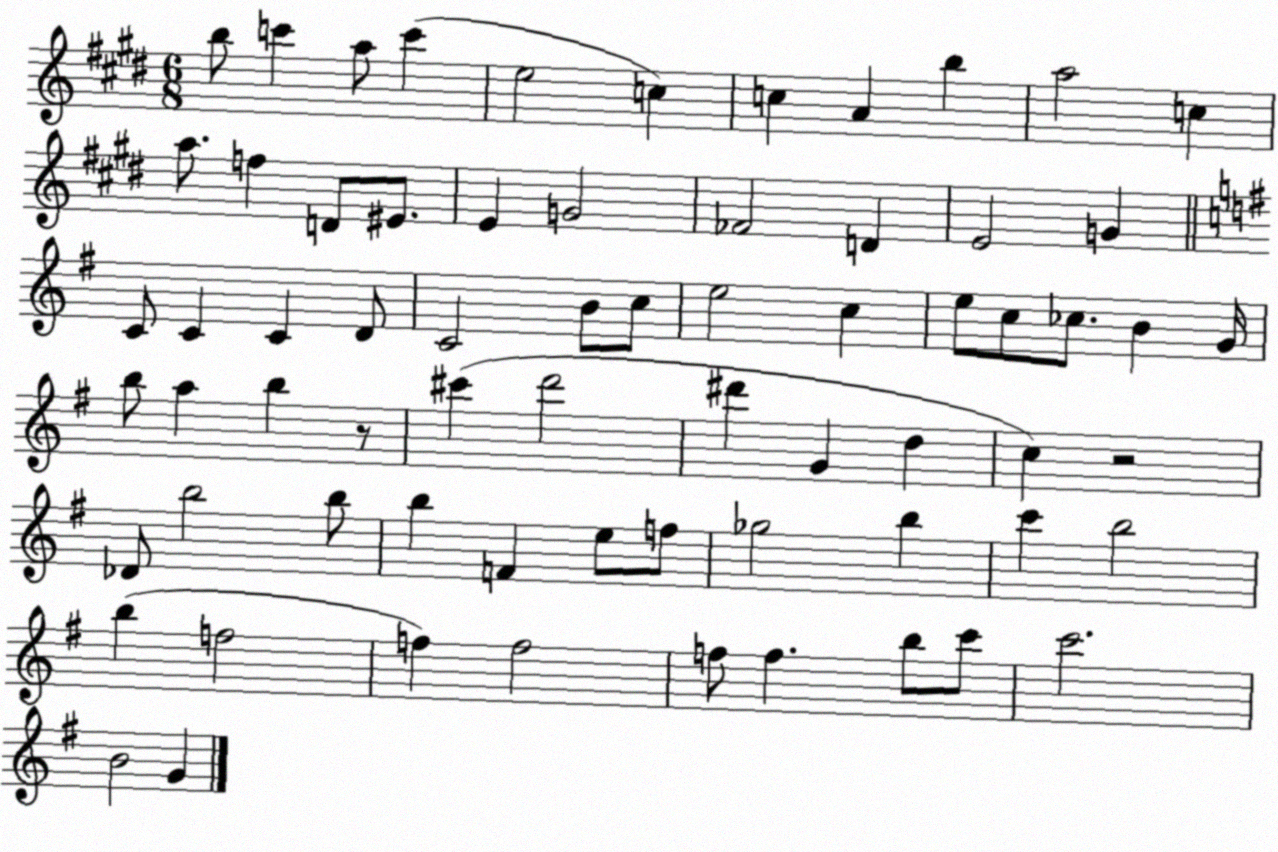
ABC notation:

X:1
T:
M:6/8
L:1/8
K:E
b =c'2 a (=c'2 | e4 =c2) | =c2 A2 b2 | a4 =c2 |
a3/2 =f2 =D ^E3/2 | E2 =G4 | _F4 =D2 | E4 =G2 ||
K:G
C C2 C2 D | C4 B c | e4 c2 | e c _c3/2 B2 G/2 |
b a2 b2 z | (^c'2 d'4 | ^d'2 G2 =d2 | c2) z4 |
_D b4 b | b2 =F2 e =f | _g4 b2 | c'2 b4 |
(b2 =f4 | =f2) =f4 | =f =f3 b c' | c'6 |
B4 G2 |]